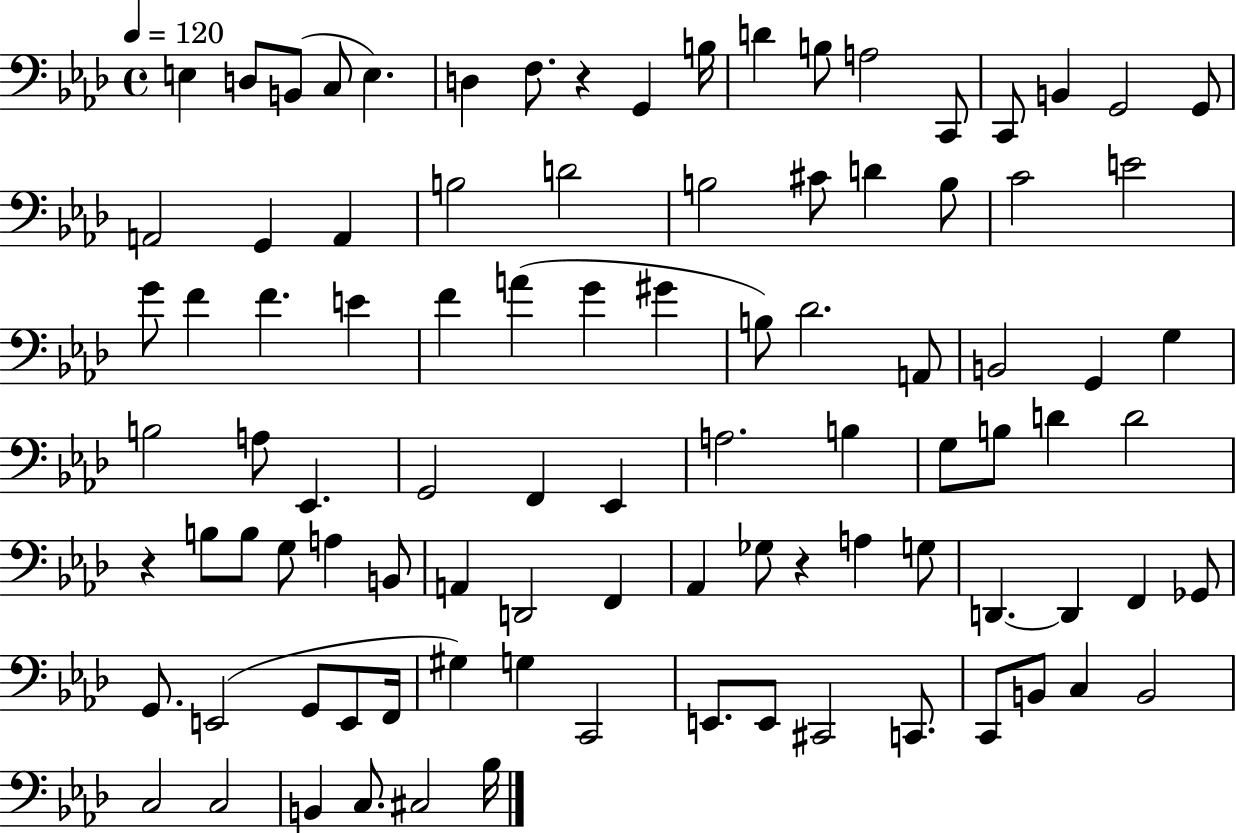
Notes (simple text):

E3/q D3/e B2/e C3/e E3/q. D3/q F3/e. R/q G2/q B3/s D4/q B3/e A3/h C2/e C2/e B2/q G2/h G2/e A2/h G2/q A2/q B3/h D4/h B3/h C#4/e D4/q B3/e C4/h E4/h G4/e F4/q F4/q. E4/q F4/q A4/q G4/q G#4/q B3/e Db4/h. A2/e B2/h G2/q G3/q B3/h A3/e Eb2/q. G2/h F2/q Eb2/q A3/h. B3/q G3/e B3/e D4/q D4/h R/q B3/e B3/e G3/e A3/q B2/e A2/q D2/h F2/q Ab2/q Gb3/e R/q A3/q G3/e D2/q. D2/q F2/q Gb2/e G2/e. E2/h G2/e E2/e F2/s G#3/q G3/q C2/h E2/e. E2/e C#2/h C2/e. C2/e B2/e C3/q B2/h C3/h C3/h B2/q C3/e. C#3/h Bb3/s